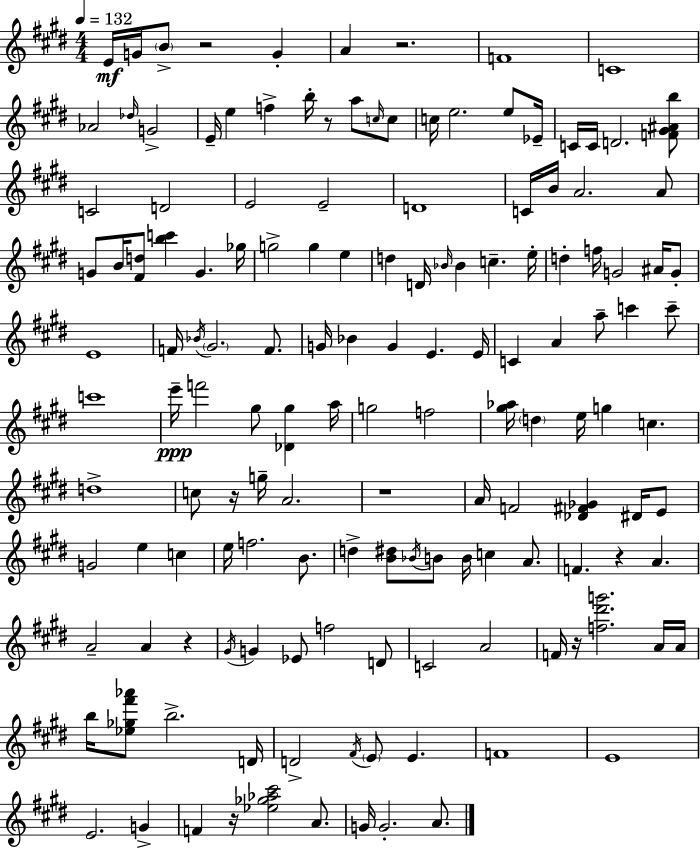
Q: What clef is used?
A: treble